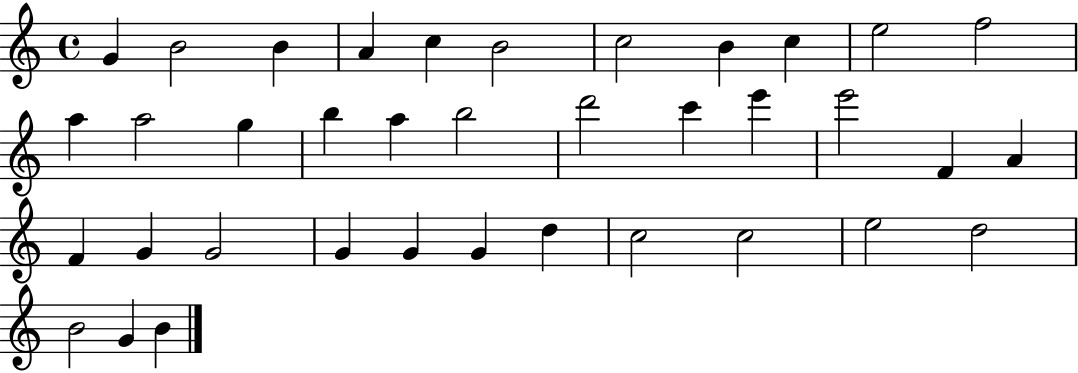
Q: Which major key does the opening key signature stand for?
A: C major